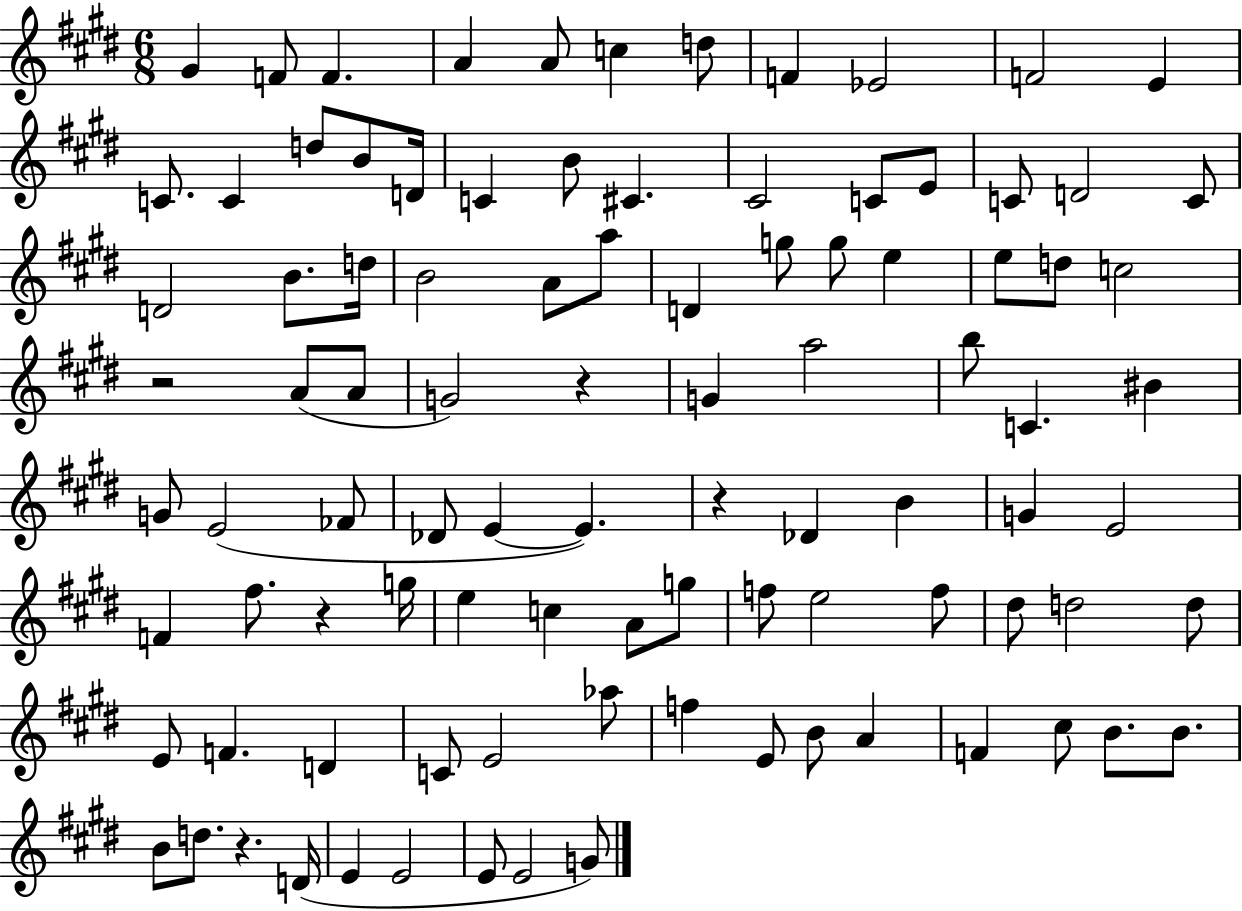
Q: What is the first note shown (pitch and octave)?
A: G#4